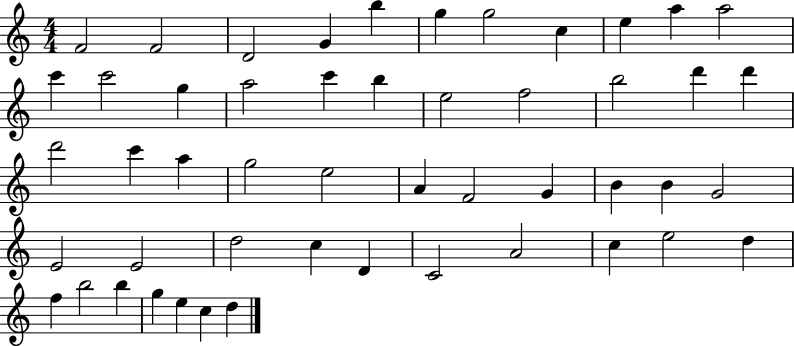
{
  \clef treble
  \numericTimeSignature
  \time 4/4
  \key c \major
  f'2 f'2 | d'2 g'4 b''4 | g''4 g''2 c''4 | e''4 a''4 a''2 | \break c'''4 c'''2 g''4 | a''2 c'''4 b''4 | e''2 f''2 | b''2 d'''4 d'''4 | \break d'''2 c'''4 a''4 | g''2 e''2 | a'4 f'2 g'4 | b'4 b'4 g'2 | \break e'2 e'2 | d''2 c''4 d'4 | c'2 a'2 | c''4 e''2 d''4 | \break f''4 b''2 b''4 | g''4 e''4 c''4 d''4 | \bar "|."
}